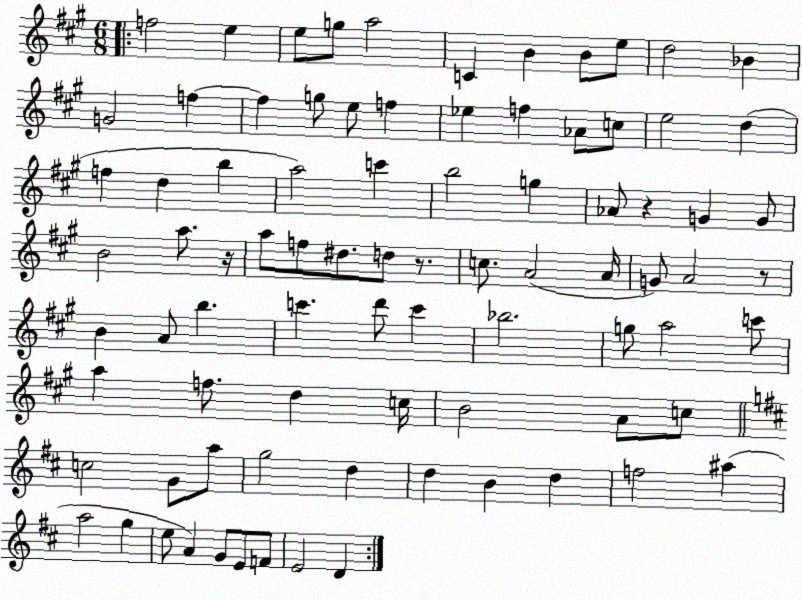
X:1
T:
M:6/8
L:1/8
K:A
|: =f4 e2 | e =g a4 | =C2 B2 B e | d4 _B2 |
=G4 =f2- | =f2 =g e =f2 | _e2 =f2 _A =c | e4 (d2 |
=f2 d2 b2 | a4) =c'2 | b4 =g2 | _A z2 =G2 =G |
B4 a3/2 z/2 | a =f ^d3/2 =d z3/2 | =c3/2 (A4 A/2 | =G) A4 z |
B2 A b3 | =c'3 d' =c'2 | _b6 | =g a4 =c' |
a2 =f3/2 d2 =c/2 | B4 A =c ||
K:Bm
=c4 G a | g4 d2 | d2 B2 d2 | =f4 (^a2 |
a4 g2 | e A2) G E =F | E4 D2 :|